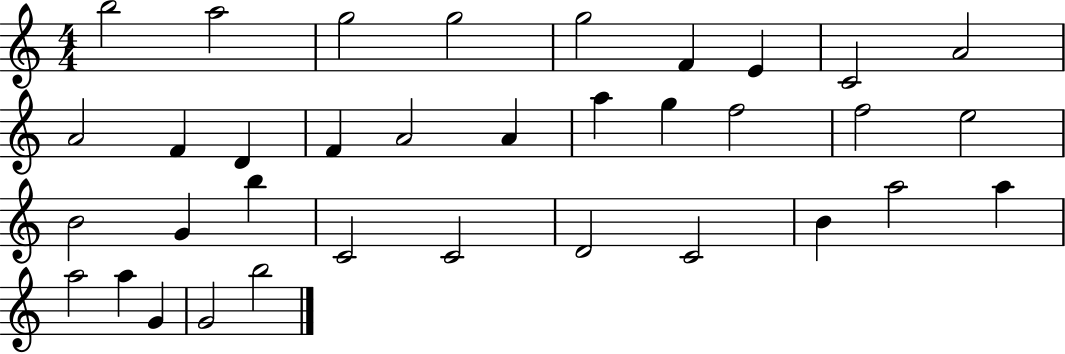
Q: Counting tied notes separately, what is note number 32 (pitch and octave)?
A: A5